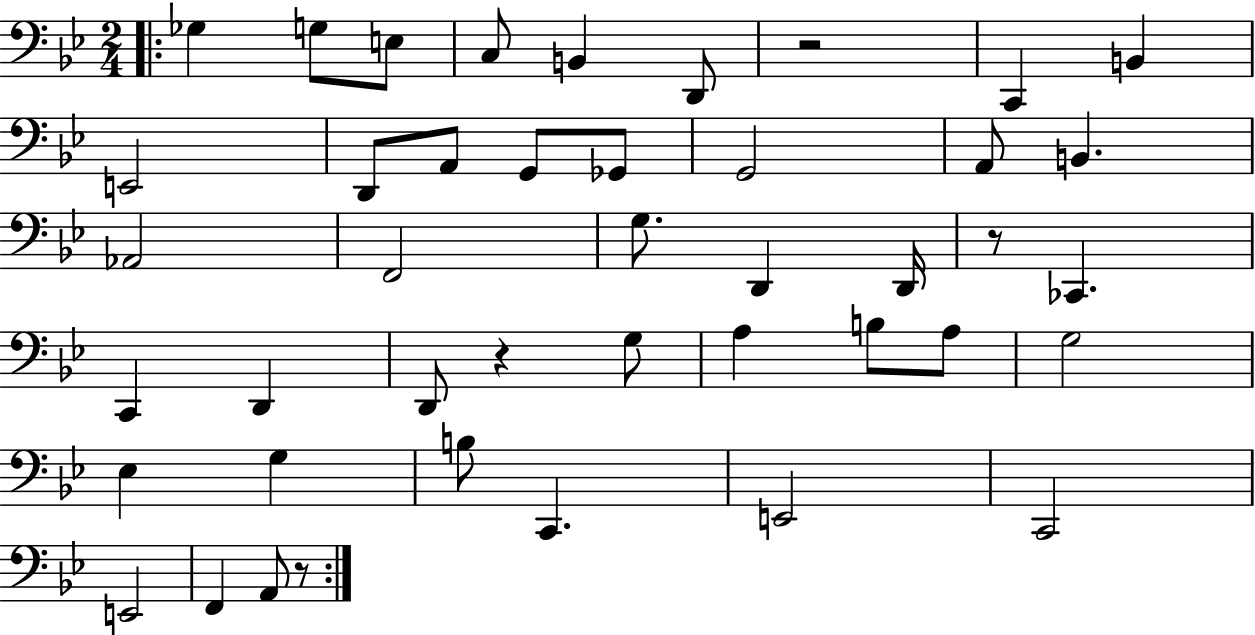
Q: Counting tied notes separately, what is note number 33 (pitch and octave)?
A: B3